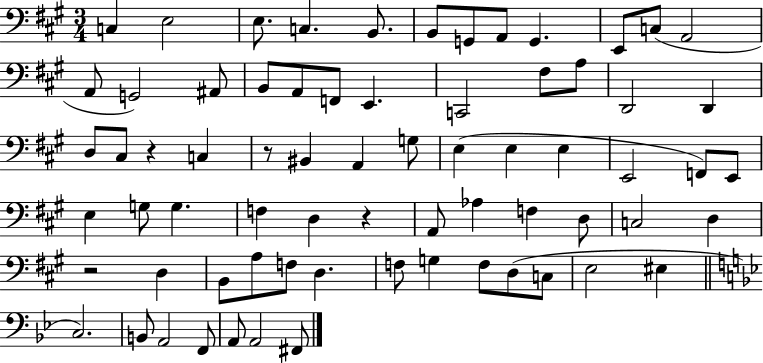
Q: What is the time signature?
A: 3/4